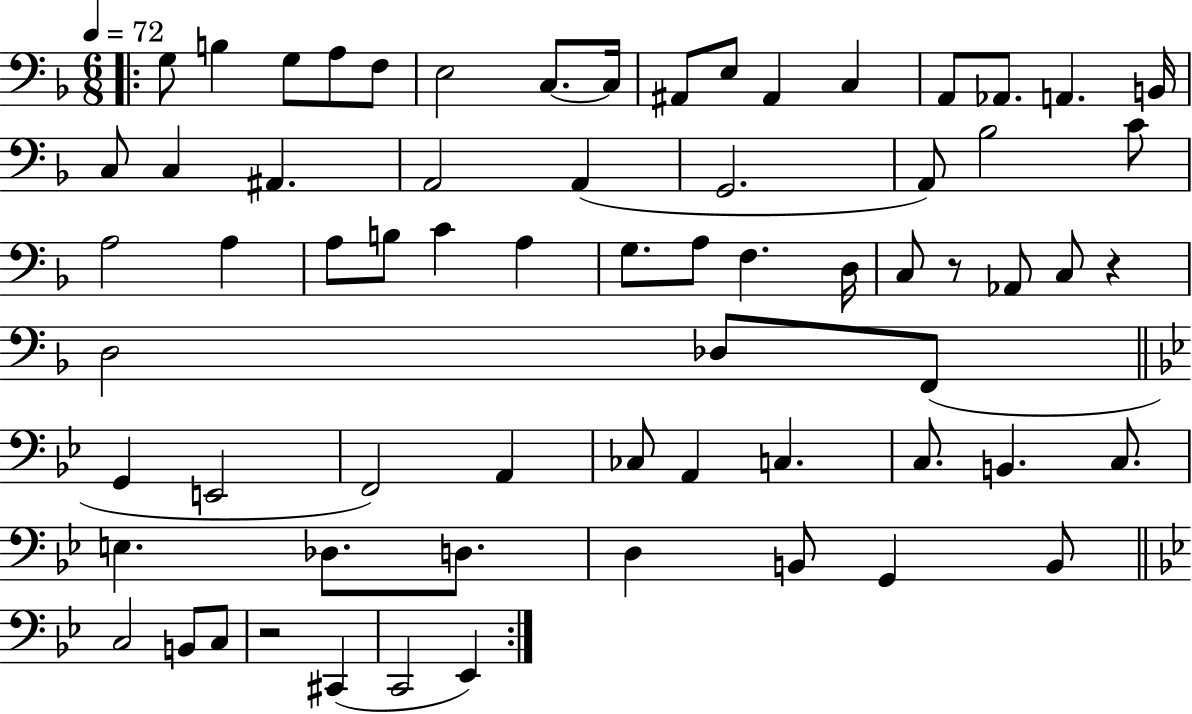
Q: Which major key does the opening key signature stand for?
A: F major